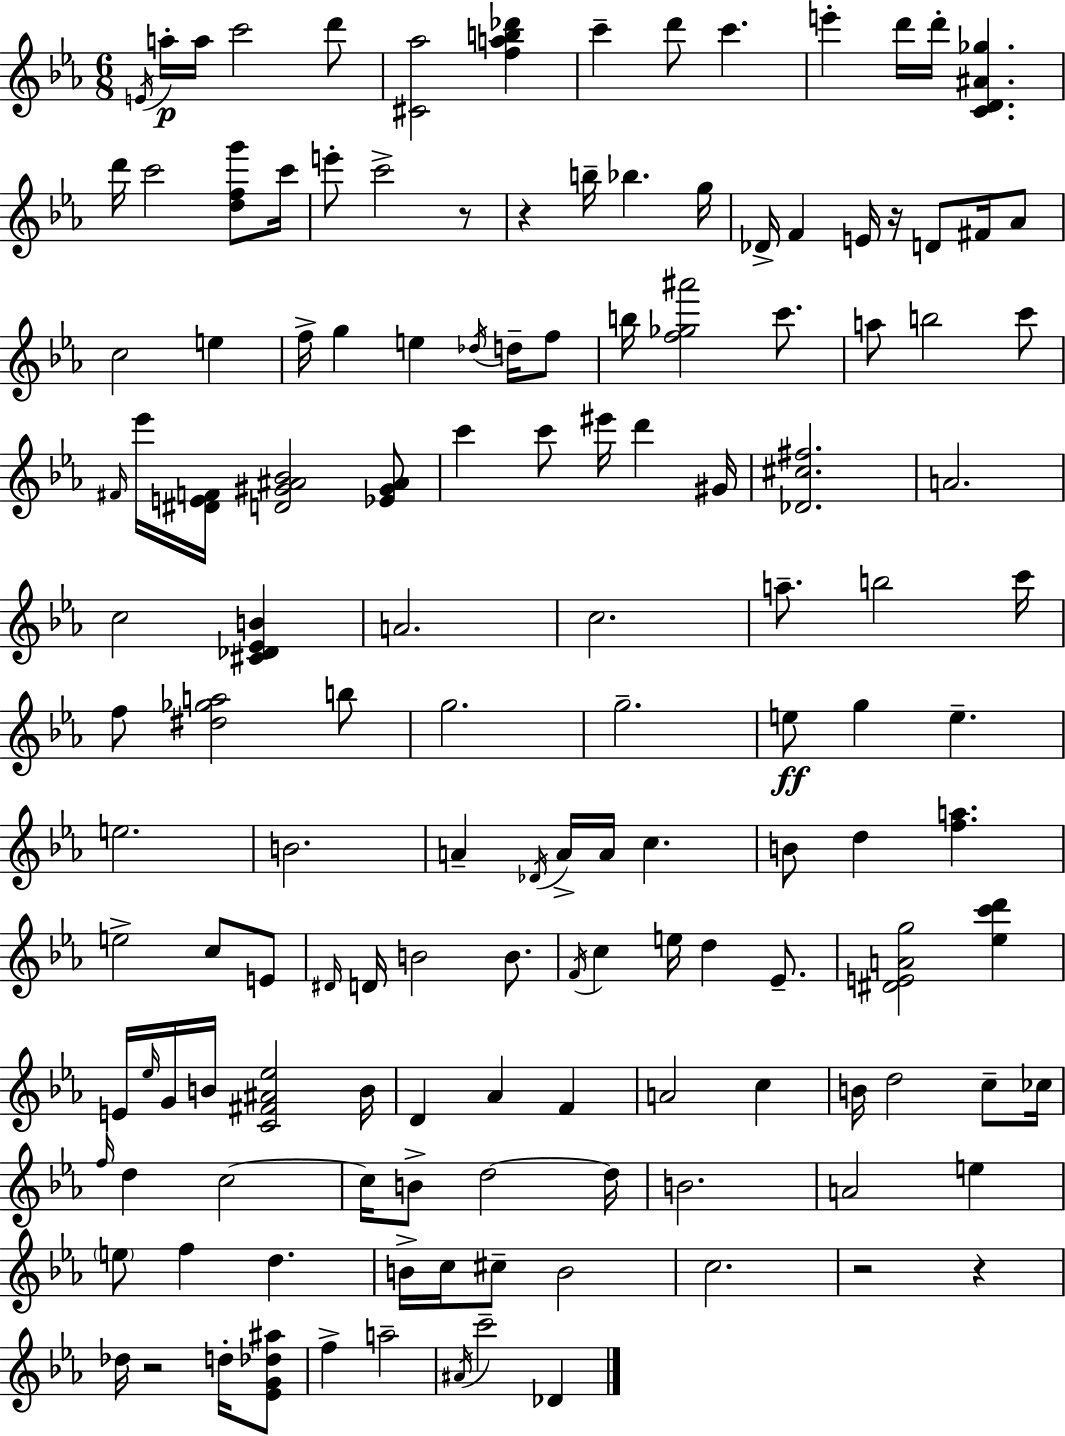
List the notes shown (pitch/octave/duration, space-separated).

{E4/s} A5/s A5/s C6/h D6/e [C#4,Ab5]/h [F5,A5,B5,Db6]/q C6/q D6/e C6/q. E6/q D6/s D6/s [C4,D4,A#4,Gb5]/q. D6/s C6/h [D5,F5,G6]/e C6/s E6/e C6/h R/e R/q B5/s Bb5/q. G5/s Db4/s F4/q E4/s R/s D4/e F#4/s Ab4/e C5/h E5/q F5/s G5/q E5/q {Db5/s} D5/s F5/e B5/s [F5,Gb5,A#6]/h C6/e. A5/e B5/h C6/e {F#4/s} Eb6/s [D#4,E4,F4]/s [D4,G#4,A#4,Bb4]/h [Eb4,G#4,A#4]/e C6/q C6/e E#6/s D6/q G#4/s [Db4,C#5,F#5]/h. A4/h. C5/h [C#4,Db4,Eb4,B4]/q A4/h. C5/h. A5/e. B5/h C6/s F5/e [D#5,Gb5,A5]/h B5/e G5/h. G5/h. E5/e G5/q E5/q. E5/h. B4/h. A4/q {Db4/s} A4/s A4/s C5/q. B4/e D5/q [F5,A5]/q. E5/h C5/e E4/e {D#4/s} D4/s B4/h B4/e. {F4/s} C5/q E5/s D5/q Eb4/e. [D#4,E4,A4,G5]/h [Eb5,C6,D6]/q E4/s {Eb5/s} G4/s B4/s [C4,F#4,A#4,Eb5]/h B4/s D4/q Ab4/q F4/q A4/h C5/q B4/s D5/h C5/e Cb5/s {F5/s} D5/q C5/h C5/s B4/e D5/h D5/s B4/h. A4/h E5/q E5/e F5/q D5/q. B4/s C5/s C#5/e B4/h C5/h. R/h R/q Db5/s R/h D5/s [Eb4,G4,Db5,A#5]/e F5/q A5/h {A#4/s} C6/h Db4/q